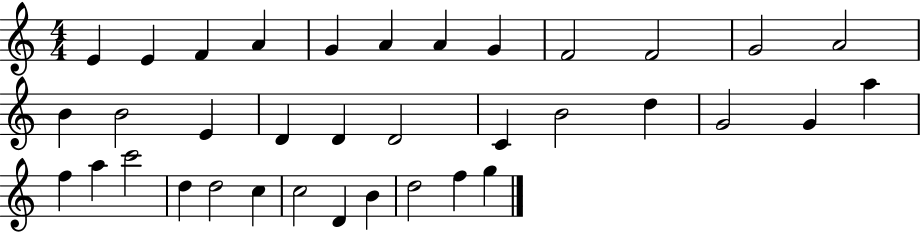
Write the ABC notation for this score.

X:1
T:
M:4/4
L:1/8
K:C
E2 E2 F2 A2 | G2 A2 A2 G2 | F4 F4 | G4 A4 |
B2 B4 E2 | D2 D2 D4 | C2 B4 d2 | G4 G2 a2 |
f2 a2 c'4 | d2 d4 c2 | c4 D2 B2 | d4 f2 g2 |]